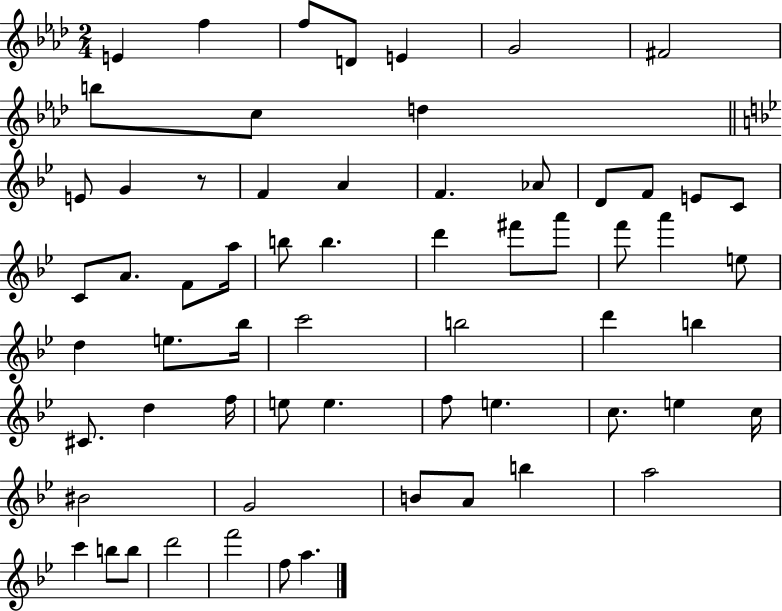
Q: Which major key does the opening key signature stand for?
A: Ab major